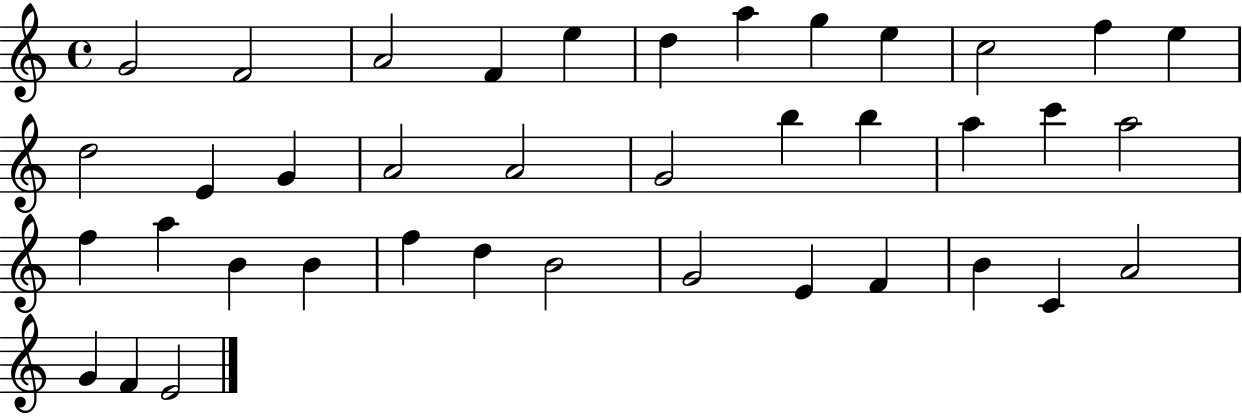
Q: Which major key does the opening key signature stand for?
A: C major